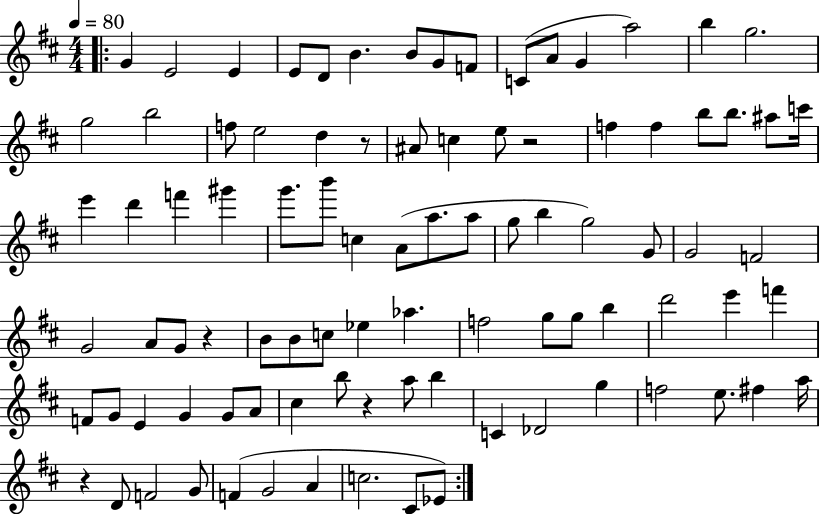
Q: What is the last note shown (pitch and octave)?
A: Eb4